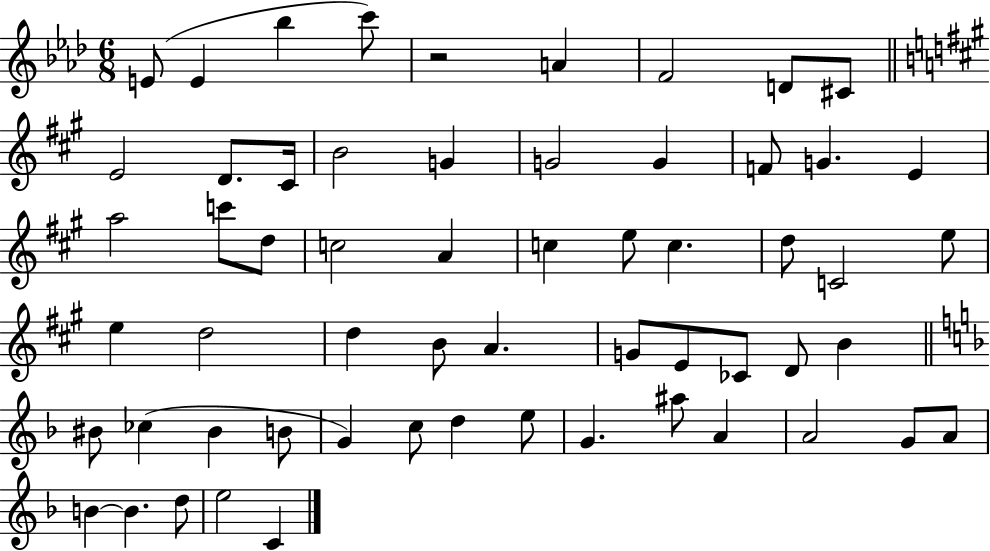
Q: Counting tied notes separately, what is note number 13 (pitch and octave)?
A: G4